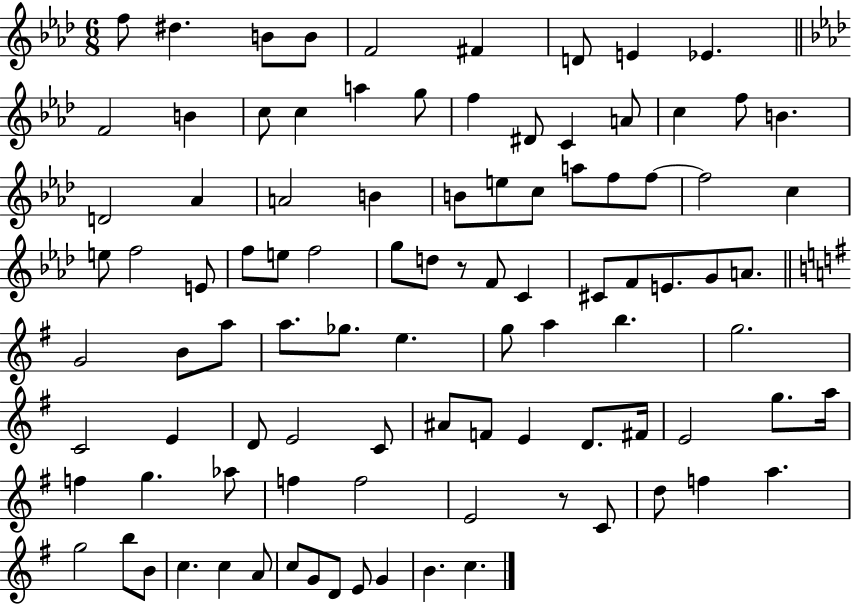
X:1
T:
M:6/8
L:1/8
K:Ab
f ^d3 =B =B | F4 ^F2 | =D =E2 _E3 ||
K:Ab
F4 =B2 | c c2 =a2 g | f2 ^D C2 =A | c2 f =B3 |
=D4 A2 | =A4 =B2 | =B =e c =a f f- | f4 c2 |
=e f4 =E | f =e f4 | g =d z F C2 | ^C F =E3/2 G =A3/2 ||
K:Em
G4 B a | a3/2 _g3/2 e3 | g a2 b3 | g6 |
C4 E2 | D E4 C | ^A =F E2 D3/2 ^F/2 | E4 g3/2 a/2 |
=f2 g3 _a | =f2 =f4 | E4 z C | d =f2 a3 |
g4 b B | c3 c2 A | c G D E G2 | B3 c3 |]